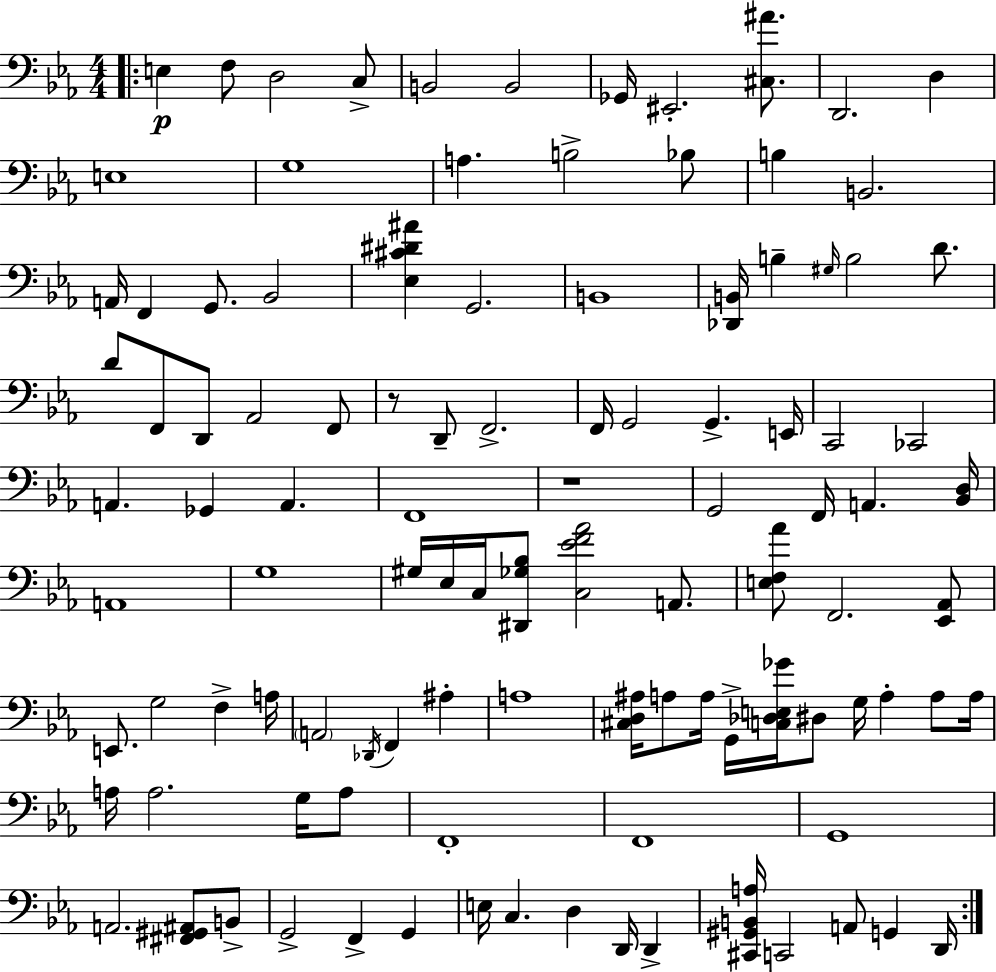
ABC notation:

X:1
T:
M:4/4
L:1/8
K:Eb clef=bass
|: !p!=E,2 F, D,4 !accent!C, | =B,,4 =B,,4 | _G,,/2 .^E,,6 [^C,^A]3/2 | D,,6 D,2 |
=E,8 | G,8 | =A,3 !accent!=B,4 _B, | =B,2 =B,,6 |
=A,,/2 F,,2 G,,3/2 B,,4 | [E,^C^D^A]2 G,,6 | =B,,8 | [_D,,=B,,]/2 !tenuto!=B,2 {^G,/2} =B,4 =D3/2 |
D F,, D,, A,,4 F,, | z !tenuto!D,, !accent!F,,6 | F,,/2 G,,4 !accent!G,,3 =E,,/2 | C,,4 _C,,4 |
=A,,3 _G,,2 =A,,3 | F,,8 | z8 | G,,4 F,,/2 =A,,3 [B,,D,]/2 |
=A,,8 | G,8 | ^G,/2 E,/2 C,/2 [^D,,_G,B,] [C,EFA]4 =A,,3/2 | [=E,F,A] F,,6 [_E,,A,,] |
=E,,3/2 G,4 !accent!F,2 =A,/2 | =A,,4 {/_D,,/2} F,,2 .^A,2 | =A,8 | [^C,D,^A,]/2 =A, =A,/2 !accent!G,,/2 [=C,_D,=E,_G]/2 ^D, =G,/2 .=A,2 =A, =A,/2 |
=A,/2 =A,6 G,/2 =A, | .F,,8 | F,,8 | G,,8 |
=A,,6 [^F,,^G,,^A,,] !accent!=B,, | !accent!G,,4 !accent!F,,2 G,,2 | =E,/2 C,3 D,2 D,,/2 !accent!D,,2 | [^C,,^G,,=B,,=A,]/2 =C,,4 =A,, =G,,2 D,,/2 :|